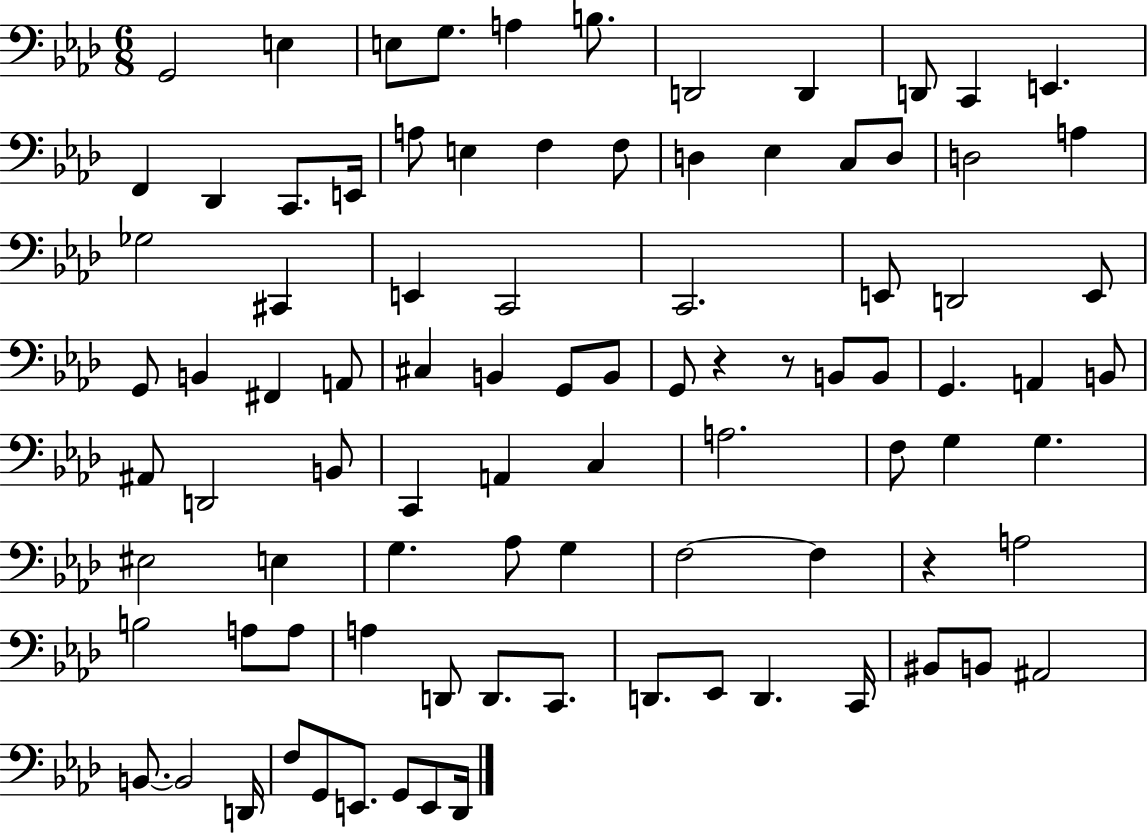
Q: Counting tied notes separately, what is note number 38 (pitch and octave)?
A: C#3